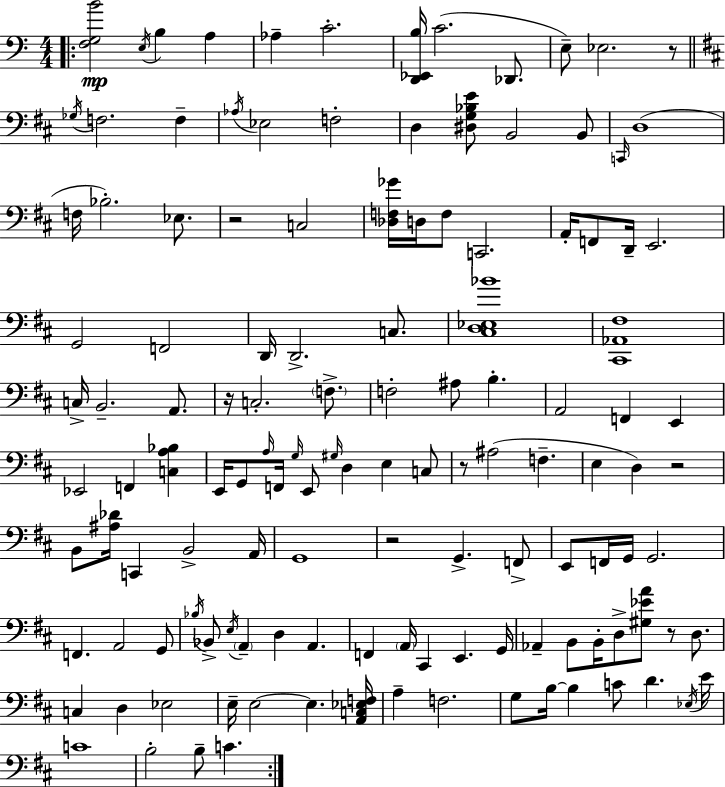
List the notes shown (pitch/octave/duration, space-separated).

[F3,G3,B4]/h {E3/s} B3/q A3/q Ab3/q C4/h. [D2,Eb2,B3]/s C4/h. Db2/e. E3/e Eb3/h. R/e {Gb3/s} F3/h. F3/q {Ab3/s} Eb3/h F3/h D3/q [D#3,G3,Bb3,E4]/e B2/h B2/e {C2/s} D3/w F3/s Bb3/h. Eb3/e. R/h C3/h [Db3,F3,Gb4]/s D3/s F3/e C2/h. A2/s F2/e D2/s E2/h. G2/h F2/h D2/s D2/h. C3/e. [C#3,D3,Eb3,Bb4]/w [C#2,Ab2,F#3]/w C3/s B2/h. A2/e. R/s C3/h. F3/e. F3/h A#3/e B3/q. A2/h F2/q E2/q Eb2/h F2/q [C3,A3,Bb3]/q E2/s G2/e {A3/s} F2/s {G3/s} E2/e {G#3/s} D3/q E3/q C3/e R/e A#3/h F3/q. E3/q D3/q R/h B2/e [A#3,Db4]/s C2/q B2/h A2/s G2/w R/h G2/q. F2/e E2/e F2/s G2/s G2/h. F2/q. A2/h G2/e {Bb3/s} Bb2/e {E3/s} A2/q D3/q A2/q. F2/q A2/s C#2/q E2/q. G2/s Ab2/q B2/e B2/s D3/e [G#3,Eb4,A4]/e R/e D3/e. C3/q D3/q Eb3/h E3/s E3/h E3/q. [A2,C3,Eb3,F3]/s A3/q F3/h. G3/e B3/s B3/q C4/e D4/q. {Eb3/s} E4/s C4/w B3/h B3/e C4/q.